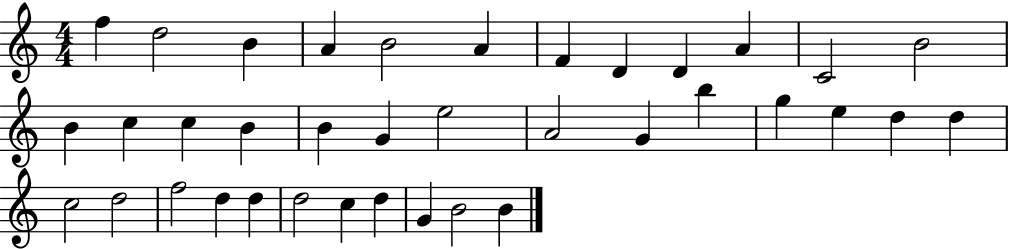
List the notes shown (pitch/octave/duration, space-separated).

F5/q D5/h B4/q A4/q B4/h A4/q F4/q D4/q D4/q A4/q C4/h B4/h B4/q C5/q C5/q B4/q B4/q G4/q E5/h A4/h G4/q B5/q G5/q E5/q D5/q D5/q C5/h D5/h F5/h D5/q D5/q D5/h C5/q D5/q G4/q B4/h B4/q